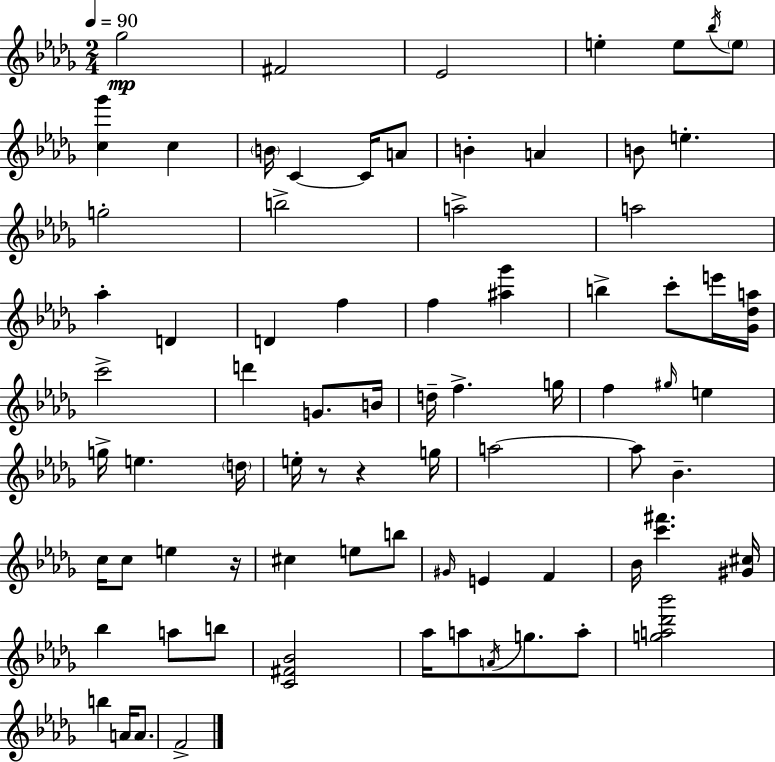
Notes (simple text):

Gb5/h F#4/h Eb4/h E5/q E5/e {Bb5/s} E5/e [C5,Gb6]/q C5/q B4/s C4/q C4/s A4/e B4/q A4/q B4/e E5/q. G5/h B5/h A5/h A5/h Ab5/q D4/q D4/q F5/q F5/q [A#5,Gb6]/q B5/q C6/e E6/s [Gb4,Db5,A5]/s C6/h D6/q G4/e. B4/s D5/s F5/q. G5/s F5/q {G#5/s} E5/q G5/s E5/q. D5/s E5/s R/e R/q G5/s A5/h A5/e Bb4/q. C5/s C5/e E5/q R/s C#5/q E5/e B5/e {G#4/s} E4/q F4/q Bb4/s [C6,F#6]/q. [G#4,C#5]/s Bb5/q A5/e B5/e [C4,F#4,Bb4]/h Ab5/s A5/e {A4/s} G5/e. A5/e [G5,A5,Db6,Bb6]/h B5/q A4/s A4/e. F4/h